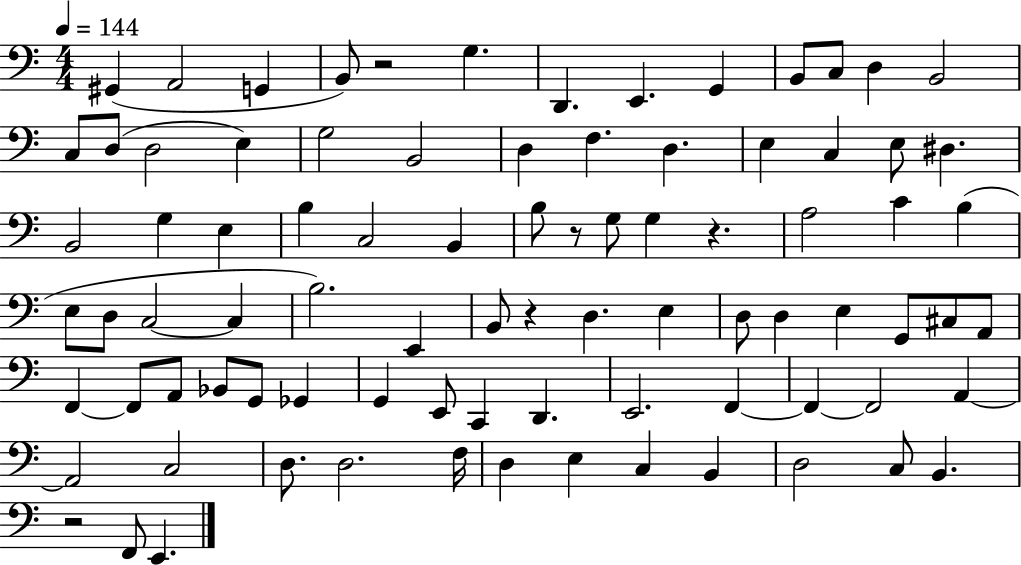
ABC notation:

X:1
T:
M:4/4
L:1/8
Q:1/4=144
K:C clef=bass
(^G,,2 A,,4 =G,,2 | B,,) z4 G,3 | D,,3 E,,3 G,,2 | B,, C, D,2 B,,4 |
C, (D, D,4 E,2) | G,4 B,,4 | D,2 F,3 D,3 | E,2 C,2 E, ^D,3 |
B,,4 G,2 E,2 | B,2 C,4 B,,2 | B, z G, G,2 z3 | A,4 C2 (B,2 |
E, D, C,4- C,2 | B,6) E,,2 | B,, z2 D,3 E,2 | D, D,2 E,2 G,, ^C, A,, |
F,,2- F,, A,, _B,, G,, _G,,2 | G,,2 E,, C,,2 D,,3 | E,,6 F,,2- | F,,2- F,,4 A,,2- |
A,,4 C,4 | D,3/2 D,6 F,/2 | D,2 E,2 C,2 B,,2 | D,4 C, B,,3 |
z4 F,, E,,3 |]